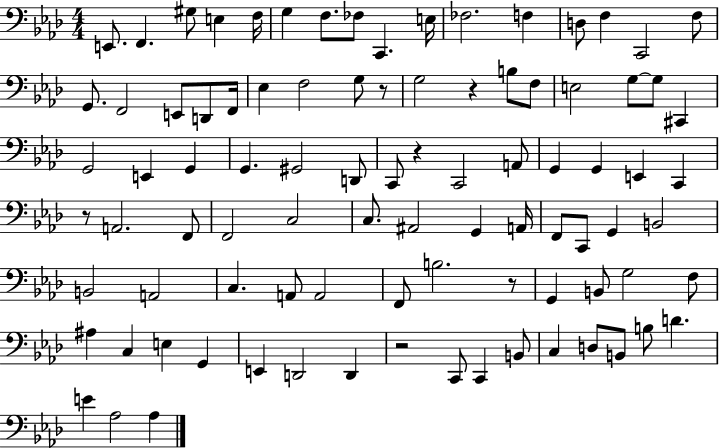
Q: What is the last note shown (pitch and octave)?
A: Ab3